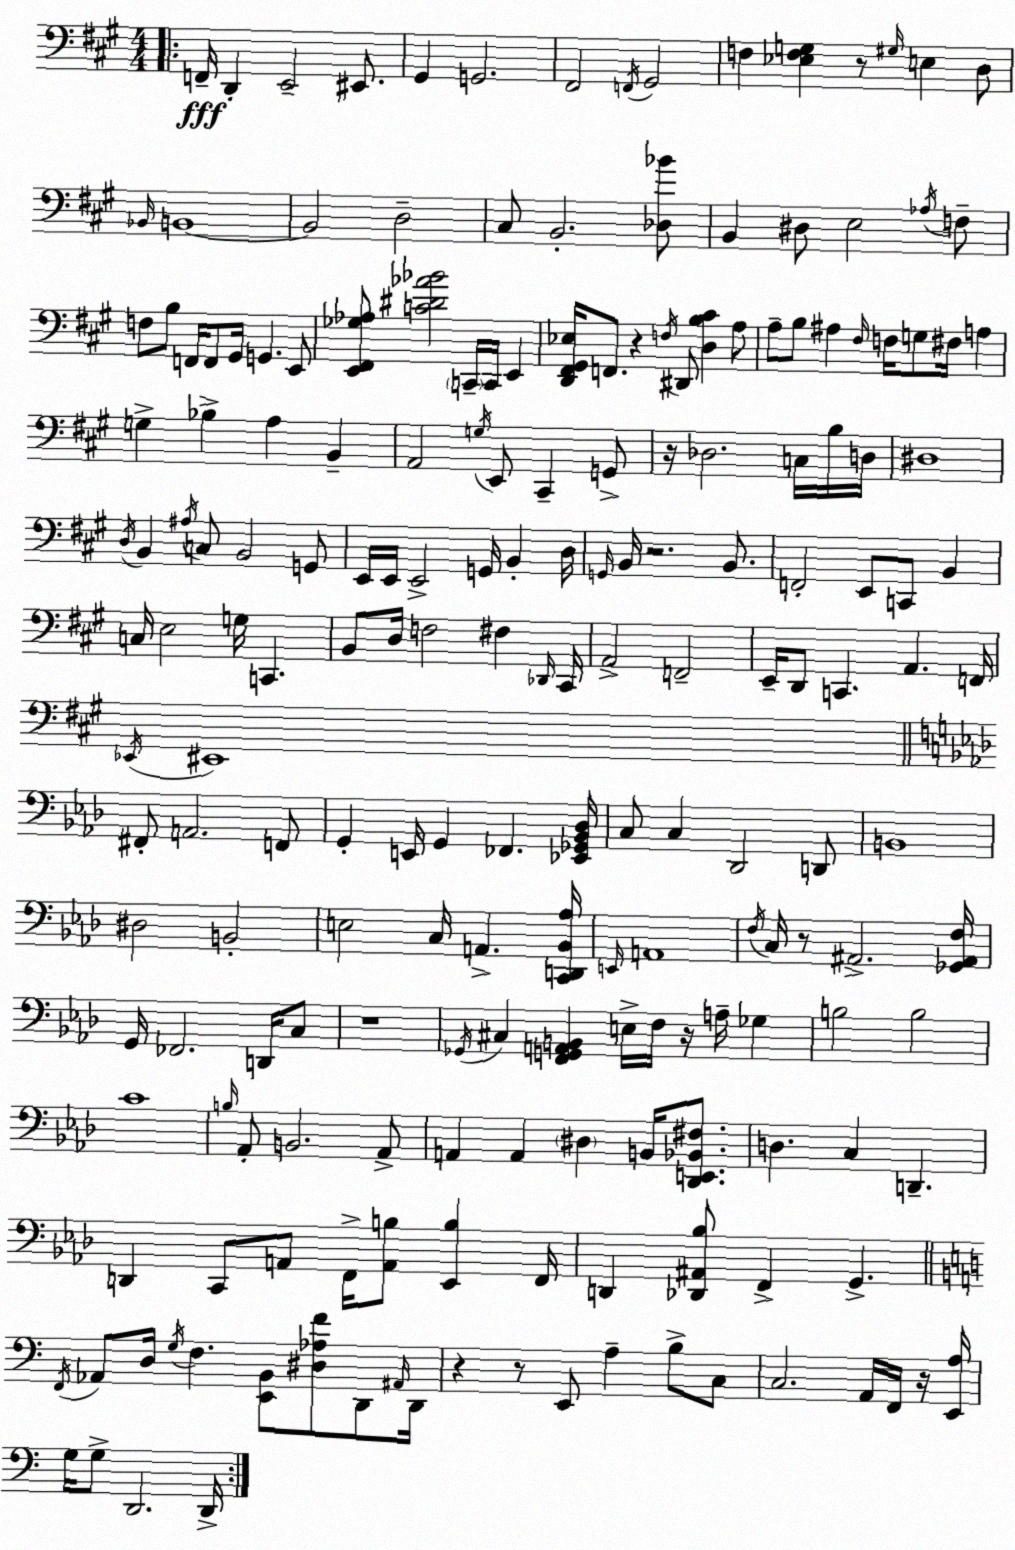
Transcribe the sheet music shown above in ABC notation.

X:1
T:
M:4/4
L:1/8
K:A clef=bass
|: !fff!!tenuto!=F,,/2 .D,,2 !tenuto!E,,4 ^E,,3/2 | G,,2 =G,,6 | F,,4 {/=F,,/2} G,,4 | =F,2 [_E,=F,=G,]2 z {^G,/2} =E,2 D, |
{_B,,/2} =B,,8- | B,,4 !tenuto!D,4 | C, .B,,6 [_D,_B] | B,,2 ^D, E,4 {/_A,/2} !tenuto!=F, |
=F, B, =F,,/2 =F,, G,,/2 =G,,3 E,, | [E,,F,,_G,_A,] [=C^D_A_B]4 !tenuto!=C,,/2 =C,,/2 E,,2 | [D,,F,,G,,_E,]/2 =F,,3/2 z2 {/=F,/2} ^D,, [=D,B,C]2 A, | !tenuto!A, B, ^A,2 {F,/2} =F,/2 =G, ^F,/2 =A,2 |
!accent!=G,2 !accent!_B,2 A,2 !tenuto!=B,,2 | A,,4 {/=G,/2} E,, !tenuto!C,,2 !accent!=G,, | z/2 _D,6 =C,/2 B,/2 =D,/2 | ^D,8 |
{/D,/2} B,,2 {/^A,/2} =C, B,,4 =G,, | E,,/2 E,,/2 !accent!E,,4 =G,,/2 .B,,2 D,/2 | {=G,,/2} B,,/2 z6 B,,3/2 | .=F,,4 E,, =C,, B,,2 |
=C,/2 E,4 =G,/2 =C,,3 | B,, D,/2 =F,4 ^F,2 {_D,,/2} C,,/2 | !accent!A,,4 !tenuto!=F,,4 | !tenuto!E,,/2 D,, =C,,3 A,,3 =F,,/2 |
{/_E,,/2} ^E,,8 ||
K:Ab clef=bass
.^F,, =A,,6 =F,, | .G,,2 =E,,/2 G,,2 _F,,3 [_E,,_G,,B,,D,]/2 | C, C,2 D,,4 =D,, | =B,,8 |
^D,4 .=B,,4 | =E,4 C,/2 !accent!=A,,3 [C,,=D,,B,,_A,]/2 | {=E,,/2} =A,,8 | {/F,/2} C,/2 z !accent!^A,,6 [_G,,^A,,F,]/2 |
G,,/2 _F,,6 =D,,/2 C, | z8 | {/_G,,/2} ^C,2 [F,,=G,,=A,,=B,,]2 !accent!=E,/2 F,/2 z/2 !tenuto!=A,/2 _G,2 | =B,4 =B,4 |
C8 | {=B,/2} .A,, =B,,6 !accent!A,, | =A,,2 =A,,2 ^D,2 =B,,/2 [_D,,=E,,_B,,^F,]3/2 | =D,3 C,2 !tenuto!=D,,3 |
=D,,2 C,, =A,, !accent!F,,/2 [=A,,=B,] [E,,=B,]2 F,,/2 | =D,,2 [_D,,^A,,B,] !accent!F,,2 !accent!G,,3 ||
K:C clef=bass
{/F,,/2} _A,, D,/2 {/G,/2} F,3 [E,,B,,] [^D,_A,F] =D,, {^A,,/2} =D,,/2 | z2 z E,, !tenuto!A,2 !accent!B, C, | C,6 A,,/2 F,,/2 z/2 [E,,A,]/2 | G,/2 !accent!G, D,,6 !accent!D,,/2 :|